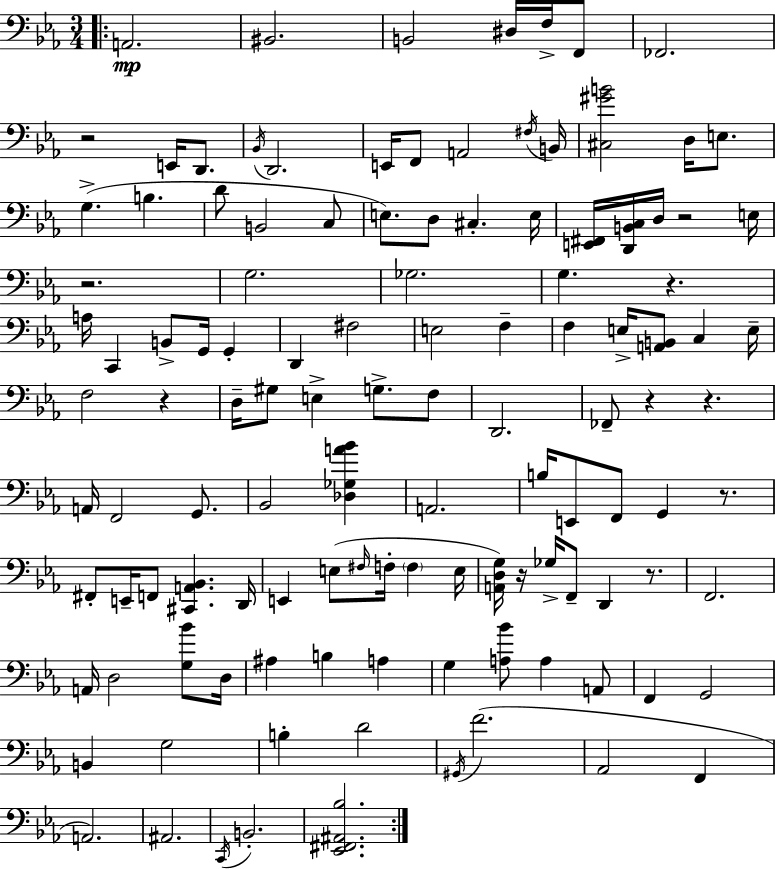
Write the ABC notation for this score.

X:1
T:
M:3/4
L:1/8
K:Eb clef=bass
|: !mp!=A,,6 | ^B,,6 | =B,,4 ^D,/2 !accent!F,/2 F,, | _F,,6 |
z4 =E,,/2 D,,3/2 | {/B,,/2} D,,6 | =E,,/2 F,, =A,,4 {/^F,/2} =B,,/2 | [^C,^G=B]4 D,/2 =E,3/2 |
(!accent!G,3 =B,3 | D =B,,4 C, | =E,3/2) D, .^C,3 =E,/2 | [=E,,^F,,]/2 [D,,=B,,C,]/2 D,/2 z4 =E,/2 |
z6 | G,6 | _G,6 | G,3 z3 |
=A,/2 C,,2 !accent!=B,, G,,/2 .G,,2 | D,,2 ^F,4 | =E,4 !tenuto!F,2 | F,2 !accent!=E,/2 [=A,,=B,,] C,2 !tenuto!=E,/2 |
F,4 z2 | !tenuto!D,/2 ^G, !accent!=E,2 !accent!=G,3/2 F, | D,,6 | !tenuto!_F,, z2 z3 |
=A,,/2 F,,4 G,,3/2 | B,,4 [_D,_G,=AB]2 | =A,,6 | =B,/2 =E,, F,, G,,2 z3/2 |
.^F,, !tenuto!=E,,/2 =F,, [^C,,=A,,B,,]3 D,,/2 | =E,,2 (=E, {^F,/2} .=F,/2 =F,2 =E,/2 | [=A,,D,G,]/2) z/2 !accent!_G,/2 !tenuto!F,, D,,2 z3/2 | F,,6 |
=A,,/2 D,4 [G,B] D,/2 | ^A,2 =B,2 =A,2 | G,2 [=A,B] =A,2 =A,, | F,,2 G,,4 |
=B,,2 G,4 | .=B,2 D4 | {/^G,,/2} (F6 | A,,4 F,,2 |
=A,,6) | ^A,,6 | {/C,,/2} .=B,,6 | [E,,^F,,^A,,B,]6 :|